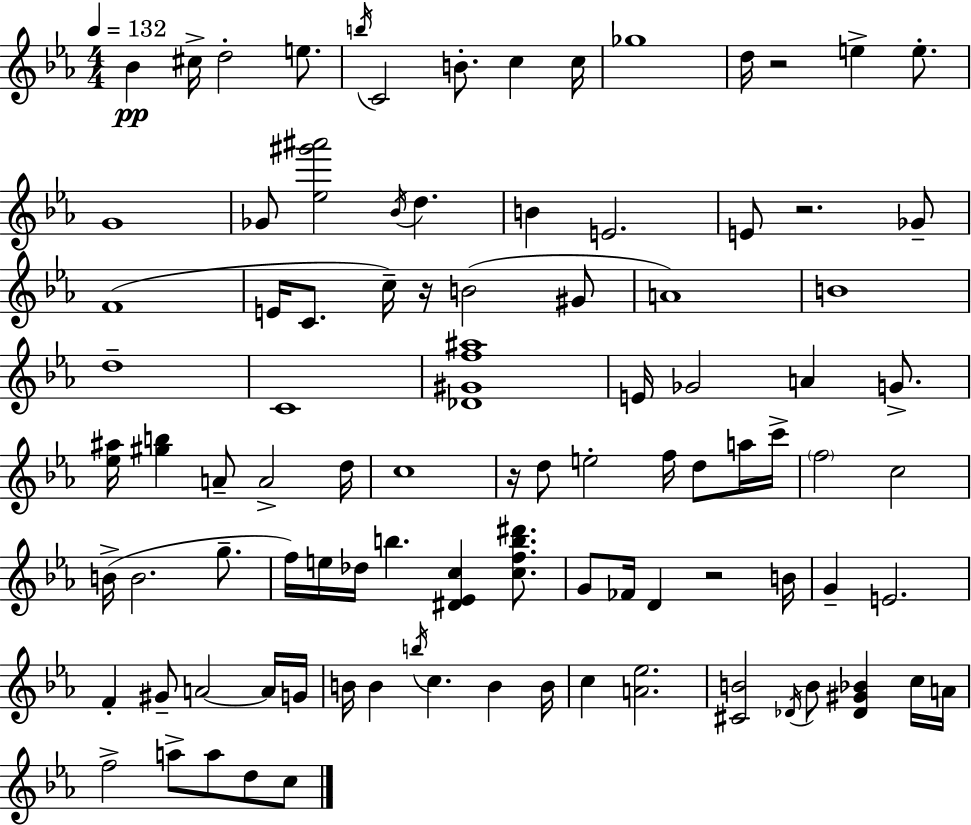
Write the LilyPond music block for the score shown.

{
  \clef treble
  \numericTimeSignature
  \time 4/4
  \key ees \major
  \tempo 4 = 132
  bes'4\pp cis''16-> d''2-. e''8. | \acciaccatura { b''16 } c'2 b'8.-. c''4 c''16 | ges''1 | d''16 r2 e''4-> e''8.-. | \break g'1 | ges'8 <ees'' gis''' ais'''>2 \acciaccatura { bes'16 } d''4. | b'4 e'2. | e'8 r2. ges'8-- | \break f'1( | e'16 c'8. c''16--) r16 b'2( gis'8 | a'1) | b'1 | \break d''1-- | c'1 | <des' gis' f'' ais''>1 | e'16 ges'2 a'4 g'8.-> | \break <ees'' ais''>16 <gis'' b''>4 a'8-- a'2-> d''16 | c''1 | r16 d''8 e''2-. f''16 d''8 a''16 c'''16-> | \parenthesize f''2 c''2 | \break b'16->( b'2. g''8.-- | f''16) e''16 des''16 b''4. <dis' ees' c''>4 <c'' f'' b'' dis'''>8. | g'8 fes'16 d'4 r2 b'16 | g'4-- e'2. | \break f'4-. gis'8-- a'2~ a'16 g'16 | b'16 b'4 \acciaccatura { b''16 } c''4. b'4 b'16 | c''4 <a' ees''>2. | <cis' b'>2 \acciaccatura { des'16 } b'8 <des' gis' bes'>4 c''16 a'16 | \break f''2-> a''8-> a''8 d''8 c''8 | \bar "|."
}